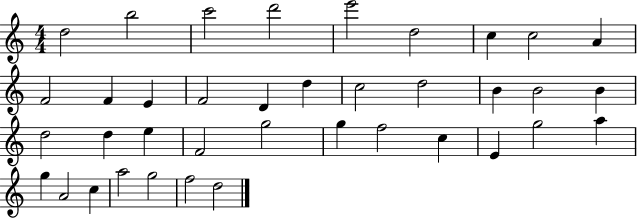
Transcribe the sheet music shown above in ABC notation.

X:1
T:
M:4/4
L:1/8
K:C
d4 b4 | c'4 d'4 | e'4 d4 | c2 c4 A2 |
F4 F2 E2 | F4 D2 d2 | c4 d4 | B2 B4 B2 |
d4 d2 e2 | F4 g4 | g2 f4 c2 | E2 g4 a2 |
g2 A4 c2 | a4 g4 | f4 d4 |]